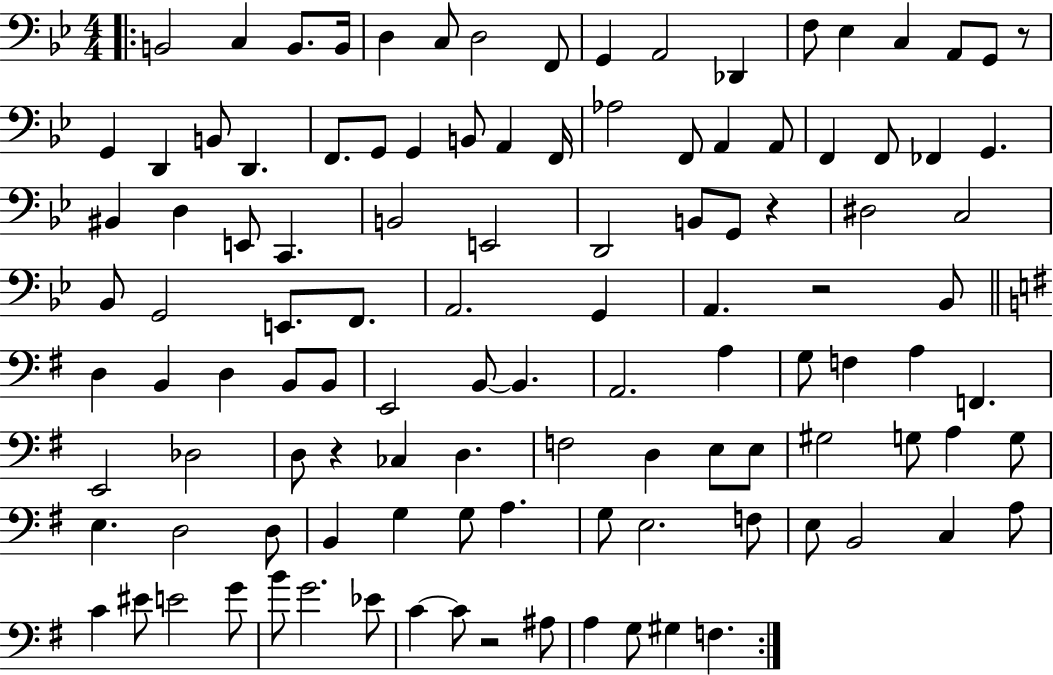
B2/h C3/q B2/e. B2/s D3/q C3/e D3/h F2/e G2/q A2/h Db2/q F3/e Eb3/q C3/q A2/e G2/e R/e G2/q D2/q B2/e D2/q. F2/e. G2/e G2/q B2/e A2/q F2/s Ab3/h F2/e A2/q A2/e F2/q F2/e Fb2/q G2/q. B#2/q D3/q E2/e C2/q. B2/h E2/h D2/h B2/e G2/e R/q D#3/h C3/h Bb2/e G2/h E2/e. F2/e. A2/h. G2/q A2/q. R/h Bb2/e D3/q B2/q D3/q B2/e B2/e E2/h B2/e B2/q. A2/h. A3/q G3/e F3/q A3/q F2/q. E2/h Db3/h D3/e R/q Cb3/q D3/q. F3/h D3/q E3/e E3/e G#3/h G3/e A3/q G3/e E3/q. D3/h D3/e B2/q G3/q G3/e A3/q. G3/e E3/h. F3/e E3/e B2/h C3/q A3/e C4/q E#4/e E4/h G4/e B4/e G4/h. Eb4/e C4/q C4/e R/h A#3/e A3/q G3/e G#3/q F3/q.